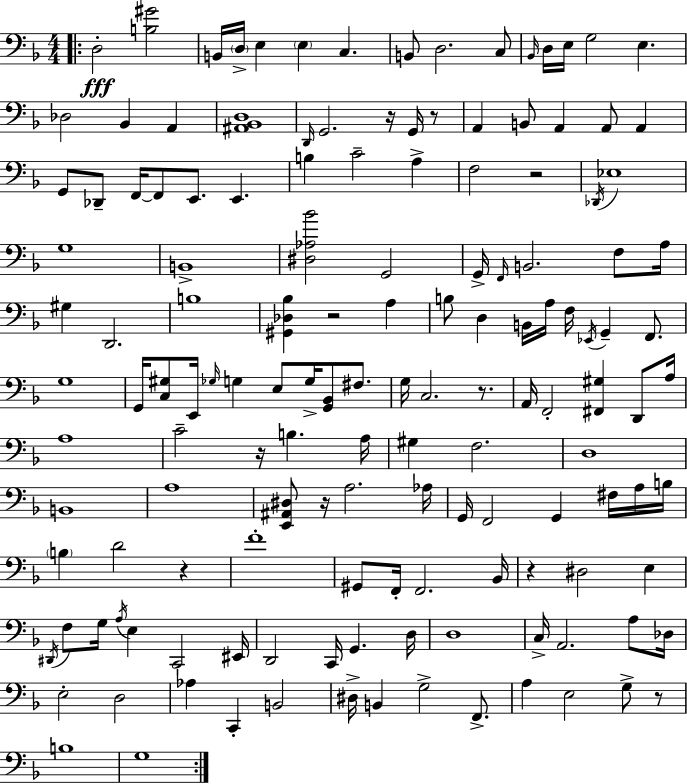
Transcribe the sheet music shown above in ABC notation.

X:1
T:
M:4/4
L:1/8
K:F clef=bass
|: !fff!.D,4 [=B,^G]4 | =B,,/2 !accent!D,/2 E,2 E,2 C,3 | =B,, D,6 C, | {B,,/2} D,/2 E,/2 G,4 E,3 |
_D,4 B,,2 A,,2 | [^A,,B,,D,]8 | {D,,/2} G,,6 z/2 G,,/2 z | A,,2 =B,, A,,2 A,, A,,2 |
G,, !tenuto!_D,, F,,/2- F,, E,,3/2 E,,3 | =B,2 !tenuto!C4 !accent!A,2 | F,4 z4 | {/_D,,/2} _E,8 |
G,8 | !accent!=B,,8 | [^D,_A,B]4 G,,4 | !accent!G,,/2 {F,,/2} =B,,6 F, A,/2 |
^G,2 D,,6 | =B,8 | [^G,,_D,B,]2 z4 A,2 | =B, D,2 =B,,/2 A,/2 F,/2 {/_E,,/2} !tenuto!G,,2 F,,3/2 |
G,8 | G,,/2 [C,^G,] E,,/2 {_G,/2} =G,2 E, !accent!=G,/2 [=G,,B,,] ^F,3/2 | G,/2 C,6 z3/2 | A,,/2 .F,,4 [^F,,^G,]2 D,, A,/2 |
A,8 | !tenuto!C4 z/2 =B,3 A,/2 | ^G,2 F,6 | D,8 |
=B,,8 | A,8 | [E,,^A,,^D,] z/2 =A,6 _A,/2 | G,,/2 F,,4 G,,2 ^F,/2 A,/2 =B,/2 |
=B,2 D4 z2 | .F8 | ^G,, .F,,/2 F,,6 B,,/2 | z2 ^D,4 E,2 |
{/^D,,/2} F, G,/2 {/A,/2} E,2 C,,4 ^E,,/2 | D,,4 C,,/2 G,,3 D,/2 | D,8 | !accent!C,/2 A,,6 A, _D,/2 |
.E,4 D,4 | _A,2 .C,,2 =B,,4 | !accent!^D,/2 =B,,2 !accent!G,4 !accent!F,,3/2 | A,2 E,4 !accent!G, z |
=B,8 | G,8 :|